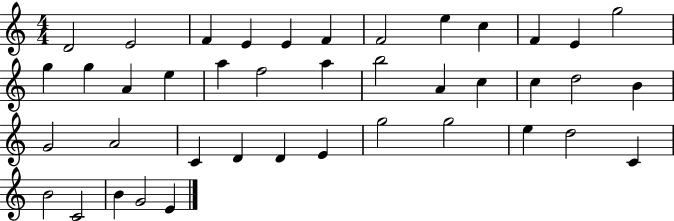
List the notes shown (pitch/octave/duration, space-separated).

D4/h E4/h F4/q E4/q E4/q F4/q F4/h E5/q C5/q F4/q E4/q G5/h G5/q G5/q A4/q E5/q A5/q F5/h A5/q B5/h A4/q C5/q C5/q D5/h B4/q G4/h A4/h C4/q D4/q D4/q E4/q G5/h G5/h E5/q D5/h C4/q B4/h C4/h B4/q G4/h E4/q